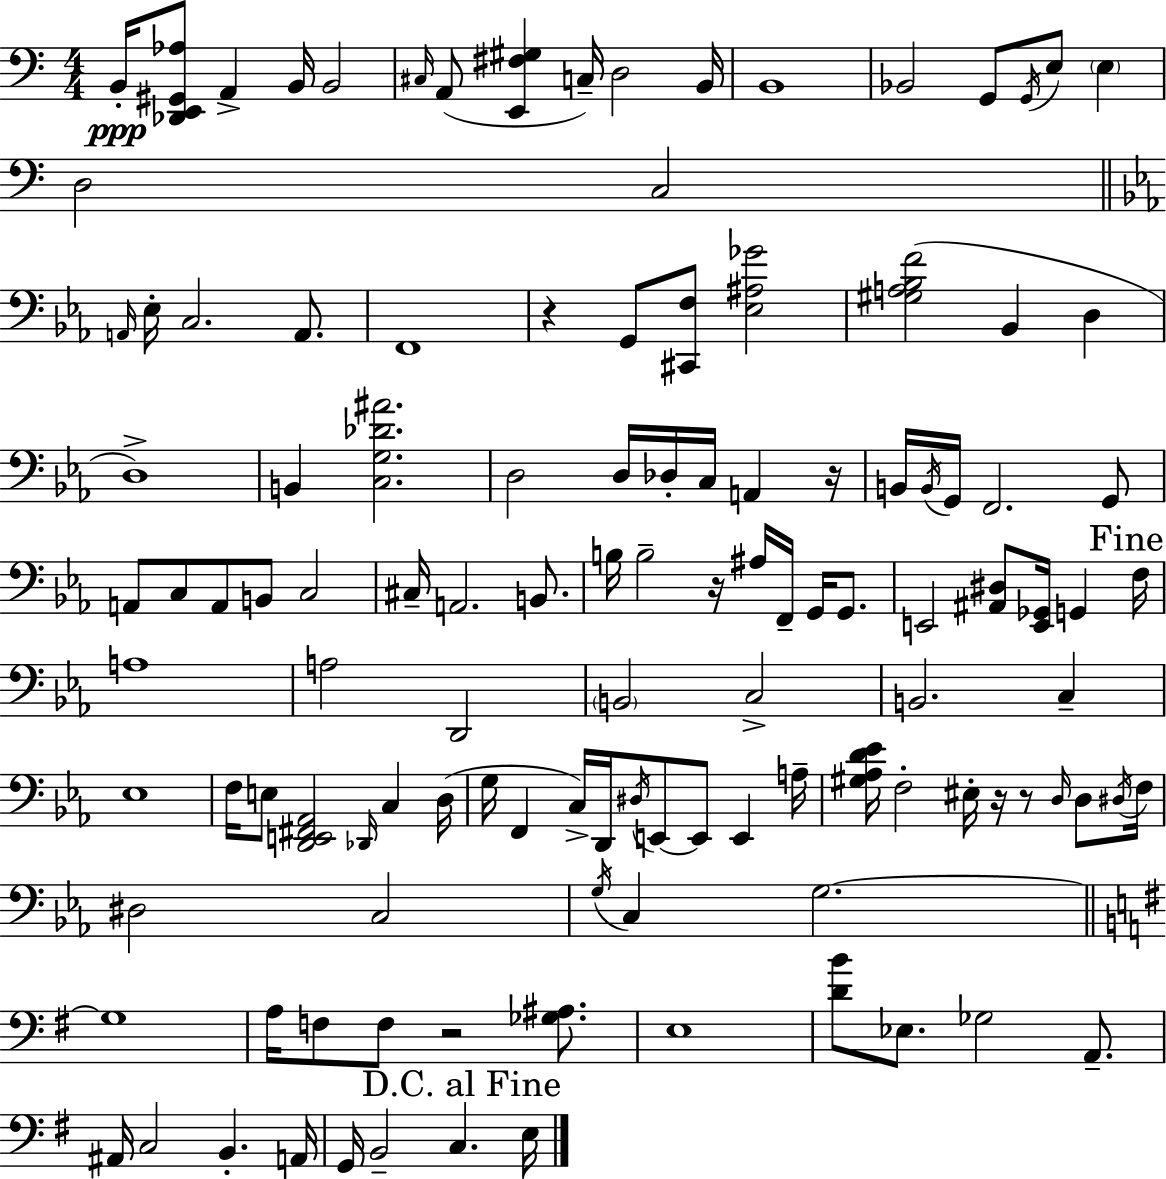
B2/s [Db2,E2,G#2,Ab3]/e A2/q B2/s B2/h {C#3/s} A2/e [E2,F#3,G#3]/q C3/s D3/h B2/s B2/w Bb2/h G2/e {G2/s} E3/e E3/q D3/h C3/h {A2/s} Eb3/s C3/h. A2/e. F2/w R/q G2/e [C#2,F3]/e [Eb3,A#3,Gb4]/h [G#3,A3,Bb3,F4]/h Bb2/q D3/q D3/w B2/q [C3,G3,Db4,A#4]/h. D3/h D3/s Db3/s C3/s A2/q R/s B2/s {B2/s} G2/s F2/h. G2/e A2/e C3/e A2/e B2/e C3/h C#3/s A2/h. B2/e. B3/s B3/h R/s A#3/s F2/s G2/s G2/e. E2/h [A#2,D#3]/e [E2,Gb2]/s G2/q F3/s A3/w A3/h D2/h B2/h C3/h B2/h. C3/q Eb3/w F3/s E3/e [D2,E2,F#2,Ab2]/h {Db2/s} C3/q D3/s G3/s F2/q C3/s D2/s {D#3/s} E2/e E2/e E2/q A3/s [G#3,Ab3,D4,Eb4]/s F3/h E#3/s R/s R/e {D3/s} D3/e {D#3/s} F3/s D#3/h C3/h {G3/s} C3/q G3/h. G3/w A3/s F3/e F3/e R/h [Gb3,A#3]/e. E3/w [D4,B4]/e Eb3/e. Gb3/h A2/e. A#2/s C3/h B2/q. A2/s G2/s B2/h C3/q. E3/s